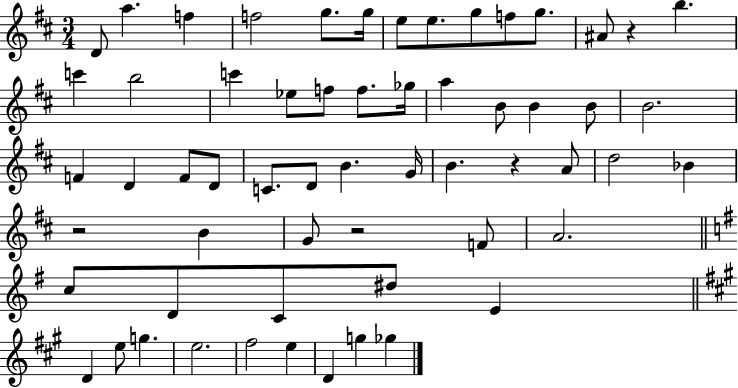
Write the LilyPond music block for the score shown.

{
  \clef treble
  \numericTimeSignature
  \time 3/4
  \key d \major
  d'8 a''4. f''4 | f''2 g''8. g''16 | e''8 e''8. g''8 f''8 g''8. | ais'8 r4 b''4. | \break c'''4 b''2 | c'''4 ees''8 f''8 f''8. ges''16 | a''4 b'8 b'4 b'8 | b'2. | \break f'4 d'4 f'8 d'8 | c'8. d'8 b'4. g'16 | b'4. r4 a'8 | d''2 bes'4 | \break r2 b'4 | g'8 r2 f'8 | a'2. | \bar "||" \break \key g \major c''8 d'8 c'8 dis''8 e'4 | \bar "||" \break \key a \major d'4 e''8 g''4. | e''2. | fis''2 e''4 | d'4 g''4 ges''4 | \break \bar "|."
}